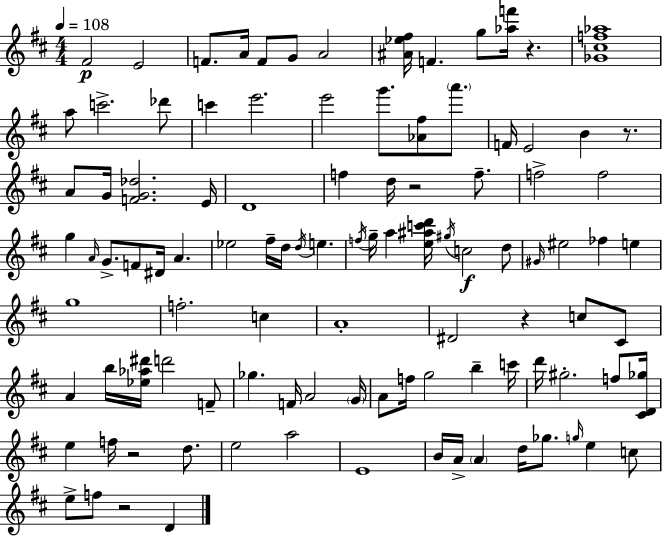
F#4/h E4/h F4/e. A4/s F4/e G4/e A4/h [A#4,Eb5,F#5]/s F4/q. G5/e [Ab5,F6]/s R/q. [Gb4,C#5,F5,Ab5]/w A5/e C6/h. Db6/e C6/q E6/h. E6/h G6/e. [Ab4,F#5]/e A6/e. F4/s E4/h B4/q R/e. A4/e G4/s [F4,G4,Db5]/h. E4/s D4/w F5/q D5/s R/h F5/e. F5/h F5/h G5/q {A4/s} G4/e. F4/e D#4/s A4/q. Eb5/h F#5/s D5/s {D5/s} E5/q. {F5/s} G5/s A5/q [E5,A#5,C6,D6]/s {G#5/s} C5/h D5/e {G#4/s} E#5/h Fb5/q E5/q G5/w F5/h. C5/q A4/w D#4/h R/q C5/e C#4/e A4/q B5/s [Eb5,Ab5,D#6]/s D6/h F4/e Gb5/q. F4/s A4/h G4/s A4/e F5/s G5/h B5/q C6/s D6/s G#5/h. F5/e [C#4,D4,Gb5]/s E5/q F5/s R/h D5/e. E5/h A5/h E4/w B4/s A4/s A4/q D5/s Gb5/e. {G5/s} E5/q C5/e E5/e F5/e R/h D4/q